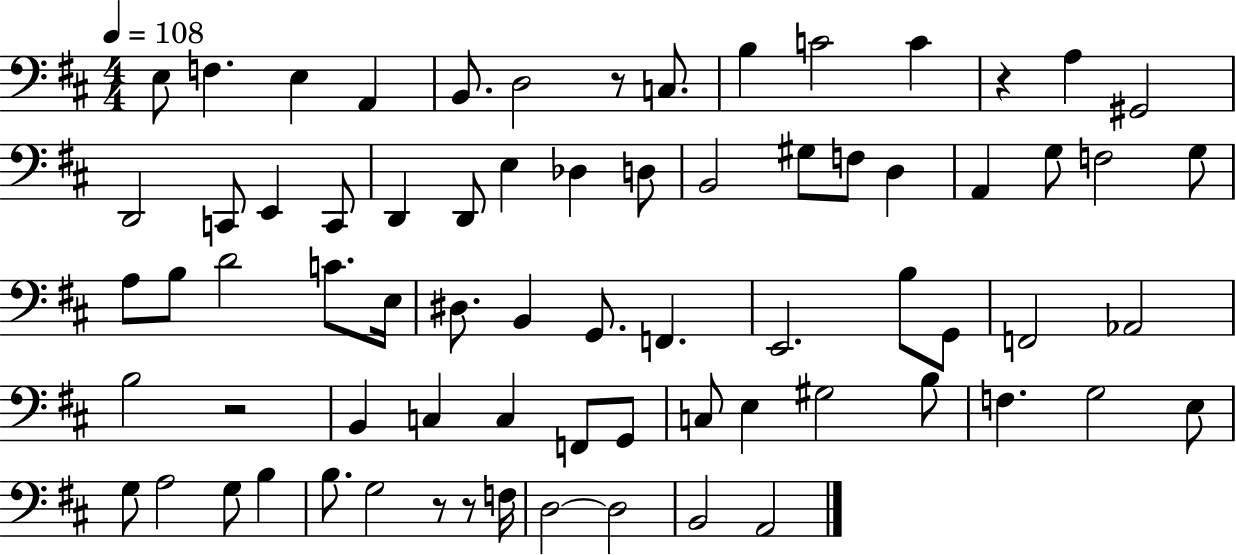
{
  \clef bass
  \numericTimeSignature
  \time 4/4
  \key d \major
  \tempo 4 = 108
  e8 f4. e4 a,4 | b,8. d2 r8 c8. | b4 c'2 c'4 | r4 a4 gis,2 | \break d,2 c,8 e,4 c,8 | d,4 d,8 e4 des4 d8 | b,2 gis8 f8 d4 | a,4 g8 f2 g8 | \break a8 b8 d'2 c'8. e16 | dis8. b,4 g,8. f,4. | e,2. b8 g,8 | f,2 aes,2 | \break b2 r2 | b,4 c4 c4 f,8 g,8 | c8 e4 gis2 b8 | f4. g2 e8 | \break g8 a2 g8 b4 | b8. g2 r8 r8 f16 | d2~ d2 | b,2 a,2 | \break \bar "|."
}